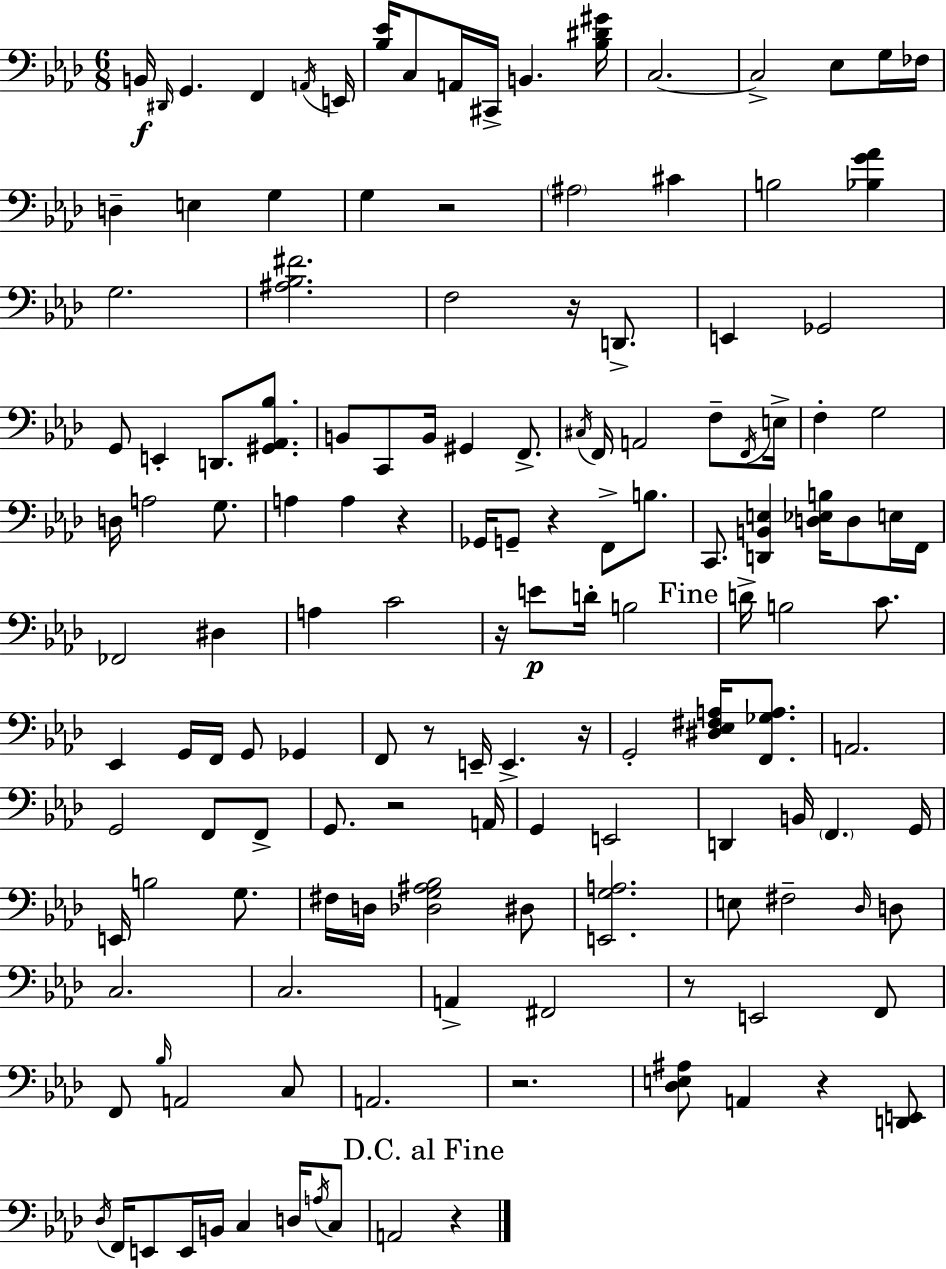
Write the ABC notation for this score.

X:1
T:
M:6/8
L:1/8
K:Ab clef=bass
!f!=B,,/2 {^D,,/2} G,,3 F,,2 {/=A,,/2} =E,,/2 | [B,E]/2 C, =A,,/2 !accent!^C,,/2 =B,,3 [_B,^D^G]/2 | C,6- | !accent!C,4 E, G,/2 _F,/2 |
!tenuto!=D,2 =E,2 G,2 | G,2 z4 | ^A,4 ^C2 | =B,4 [_B,GA]2 |
G,6 | [^A,B,^F]6 | F,4 z/2 !accent!=D,,3/2 | =E,,2 _G,,4 |
G,, .=E,,2 =D,,3/2 [^G,,A,,B,]3/2 | =B,, C,, =B,,/2 ^G,,2 !accent!F,,3/2 | {/^C,/2} F,,/2 =A,,4 !tenuto!F, {/F,,/2} !accent!=E,/2 | .F,2 G,4 |
=D,/2 =A,4 G,3/2 | =A,2 =A,2 z2 | _G,,/2 !tenuto!=G,, z2 !accent!F,, =B,3/2 | C,,3/2 [=D,,=B,,=E,]2 [=D,_E,=B,]/2 =D, =E,/2 F,,/2 |
_F,,4 ^D,2 | =A,2 C4 | z/2 !p!=E .=D/2 =B,4 "^Fine"| !accent!=D/2 =B,4 C3/2 |
E,,2 G,,/2 F,,/2 G,, _G,,2 | F,, z !tenuto!=E,,/2 !accent!=E,,3 z/2 | .G,,4 [^D,E,^F,=A,]/2 [=F,,_G,=A,]3/2 | =A,,6 |
G,,4 F,, !accent!F,, | G,,3/2 z4 =A,,/2 | G,,2 =E,,4 | =D,,2 =B,,/2 F,,3 G,,/2 |
=E,,/2 =B,4 G,3/2 | ^F,/2 =D,/2 [_D,G,^A,B,]4 ^D, | [=E,,G,=A,]6 | =E, !tenuto!^F,4 {D,/2} =D, |
C,6 | C,6 | !accent!=A,,2 ^F,,4 | z =E,,4 F,, |
F,, {B,/2} =A,,4 C, | =A,,6 | z6 | [D,=E,^A,] =A,,2 z2 [=D,,=E,,] |
{/D,/2} F,,/2 =E,, =E,,/2 =B,,/2 C,2 =D,/2 {/=A,/2} C, | =A,,4 z2 "^D.C. al Fine"|]